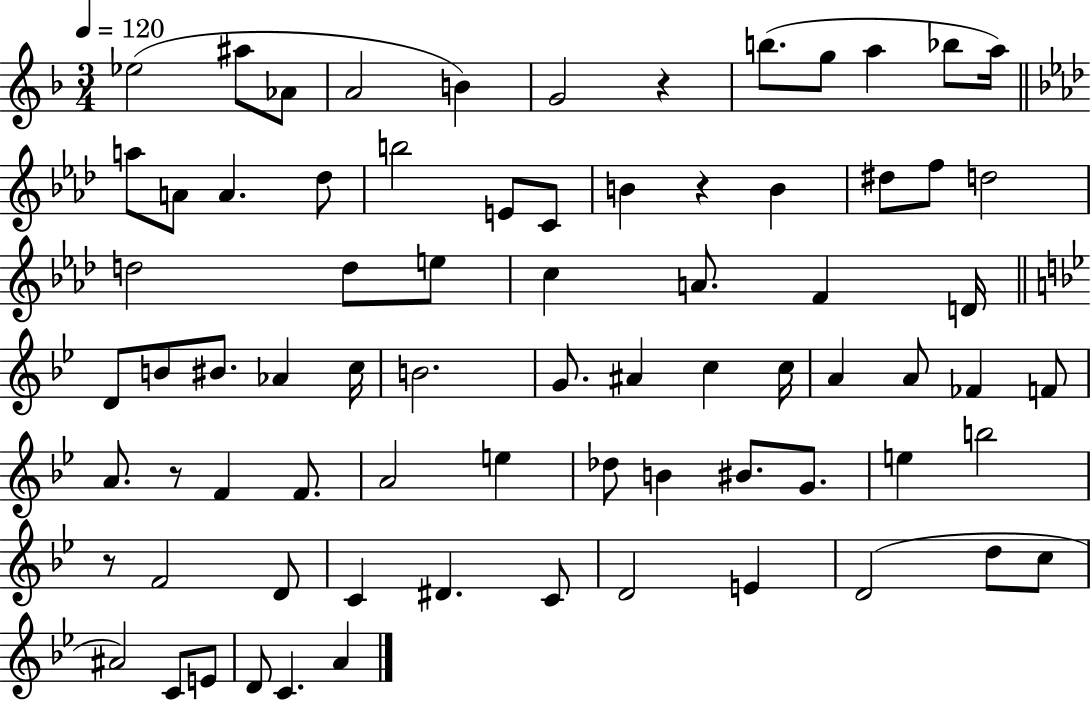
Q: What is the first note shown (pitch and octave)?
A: Eb5